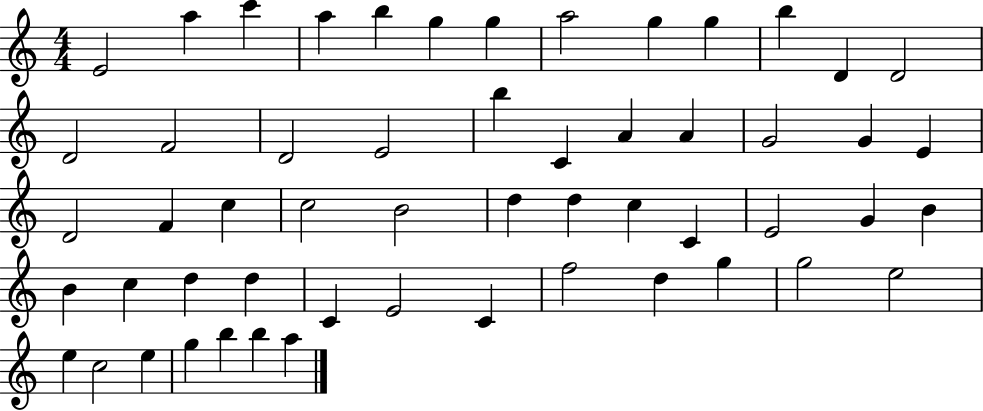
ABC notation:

X:1
T:
M:4/4
L:1/8
K:C
E4 a2 c'2 | a2 b2 g2 g2 | a4 g2 g2 | b2 D2 D4 |
D4 F4 | D4 E4 | b2 C2 A2 A2 | G4 G2 E2 |
D4 F2 c2 | c4 B4 | d2 d2 c2 C2 | E4 G2 B2 |
B2 c2 d2 d2 | C2 E4 C2 | f4 d2 g2 | g4 e4 |
e2 c4 e2 | g2 b2 b2 a2 |]